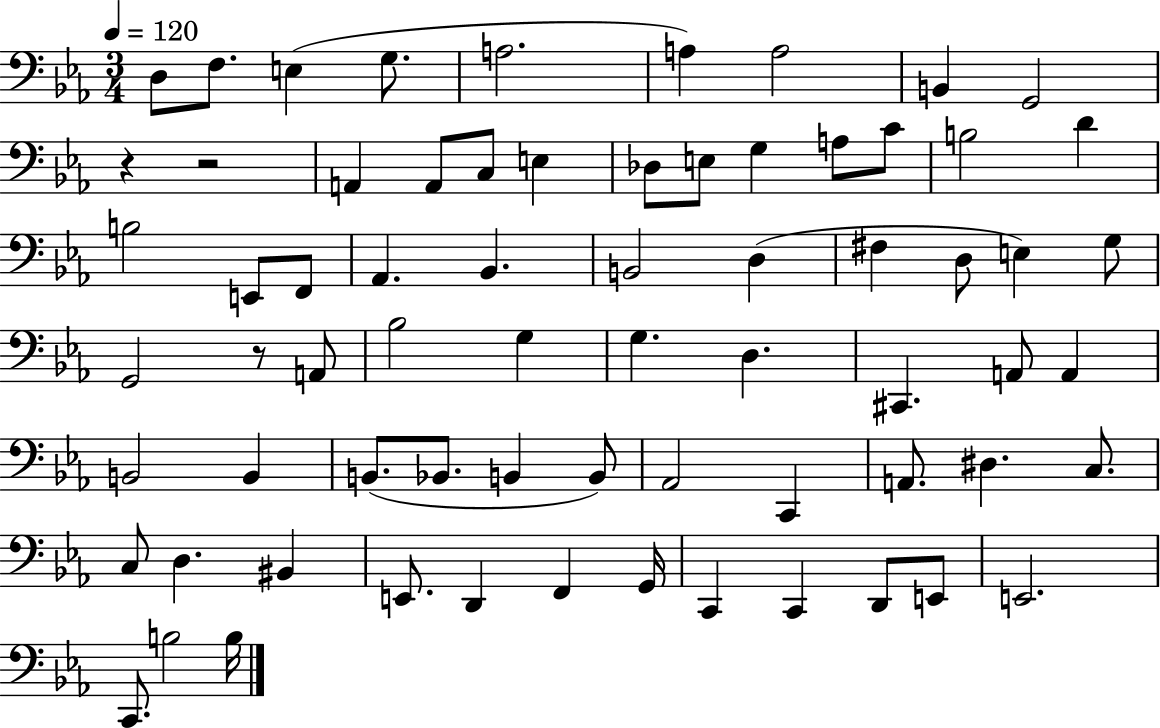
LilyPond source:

{
  \clef bass
  \numericTimeSignature
  \time 3/4
  \key ees \major
  \tempo 4 = 120
  d8 f8. e4( g8. | a2. | a4) a2 | b,4 g,2 | \break r4 r2 | a,4 a,8 c8 e4 | des8 e8 g4 a8 c'8 | b2 d'4 | \break b2 e,8 f,8 | aes,4. bes,4. | b,2 d4( | fis4 d8 e4) g8 | \break g,2 r8 a,8 | bes2 g4 | g4. d4. | cis,4. a,8 a,4 | \break b,2 b,4 | b,8.( bes,8. b,4 b,8) | aes,2 c,4 | a,8. dis4. c8. | \break c8 d4. bis,4 | e,8. d,4 f,4 g,16 | c,4 c,4 d,8 e,8 | e,2. | \break c,8. b2 b16 | \bar "|."
}